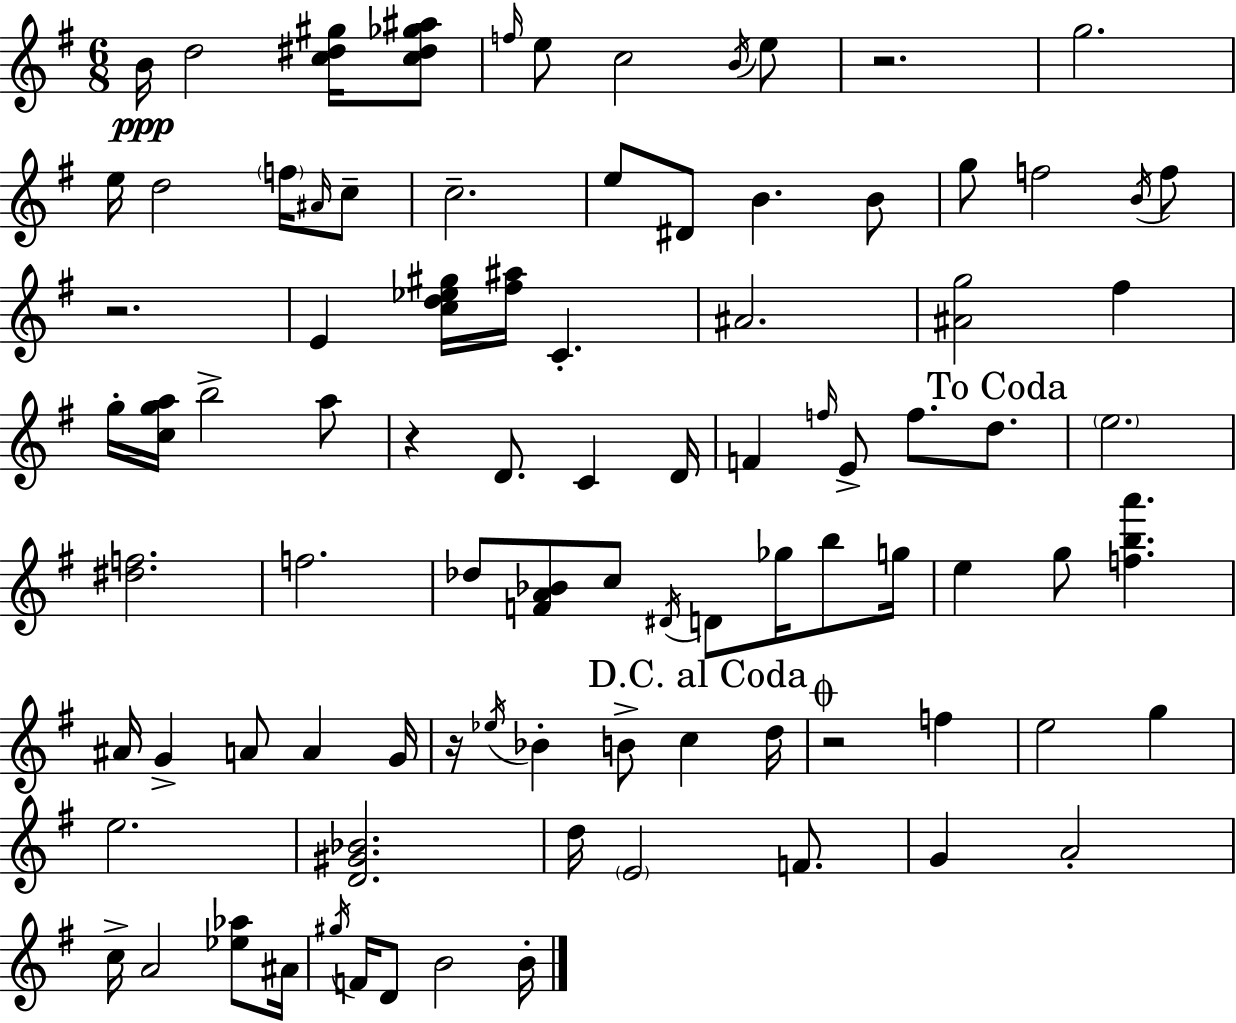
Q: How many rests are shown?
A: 5